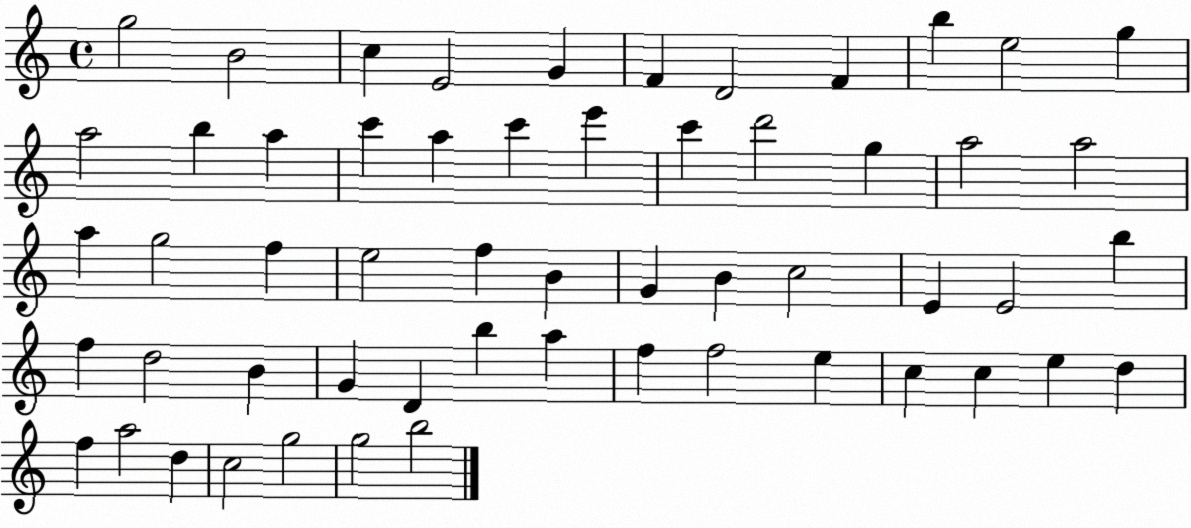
X:1
T:
M:C
L:1/8
K:C
g4 B4 | c2 E4 G2 | F2 D4 F2 | b2 e4 g2 |
a4 b2 a2 | c'2 a2 c'2 e'2 | c'2 d'4 g2 | a4 a4 |
a2 g4 f2 | e4 f2 B2 | G2 B2 c4 | E2 E4 b2 |
f2 d4 B2 | G2 D2 b2 a2 | f2 f4 e2 | c2 c2 e2 d2 |
f2 a4 d2 | c4 g4 | g4 b4 |]